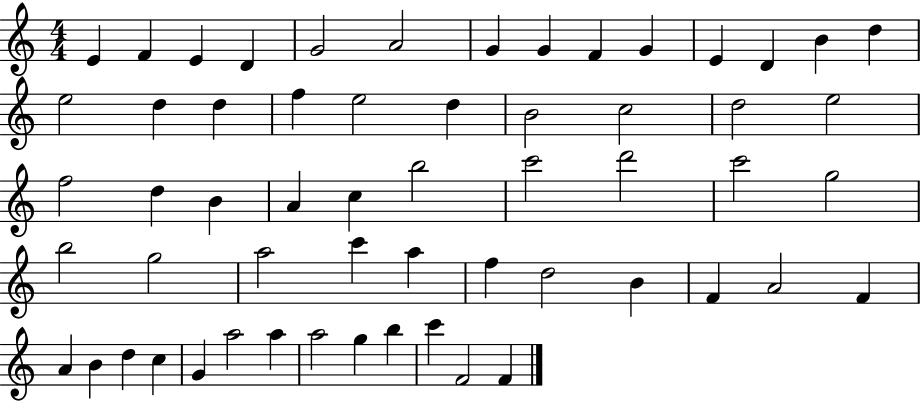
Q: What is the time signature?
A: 4/4